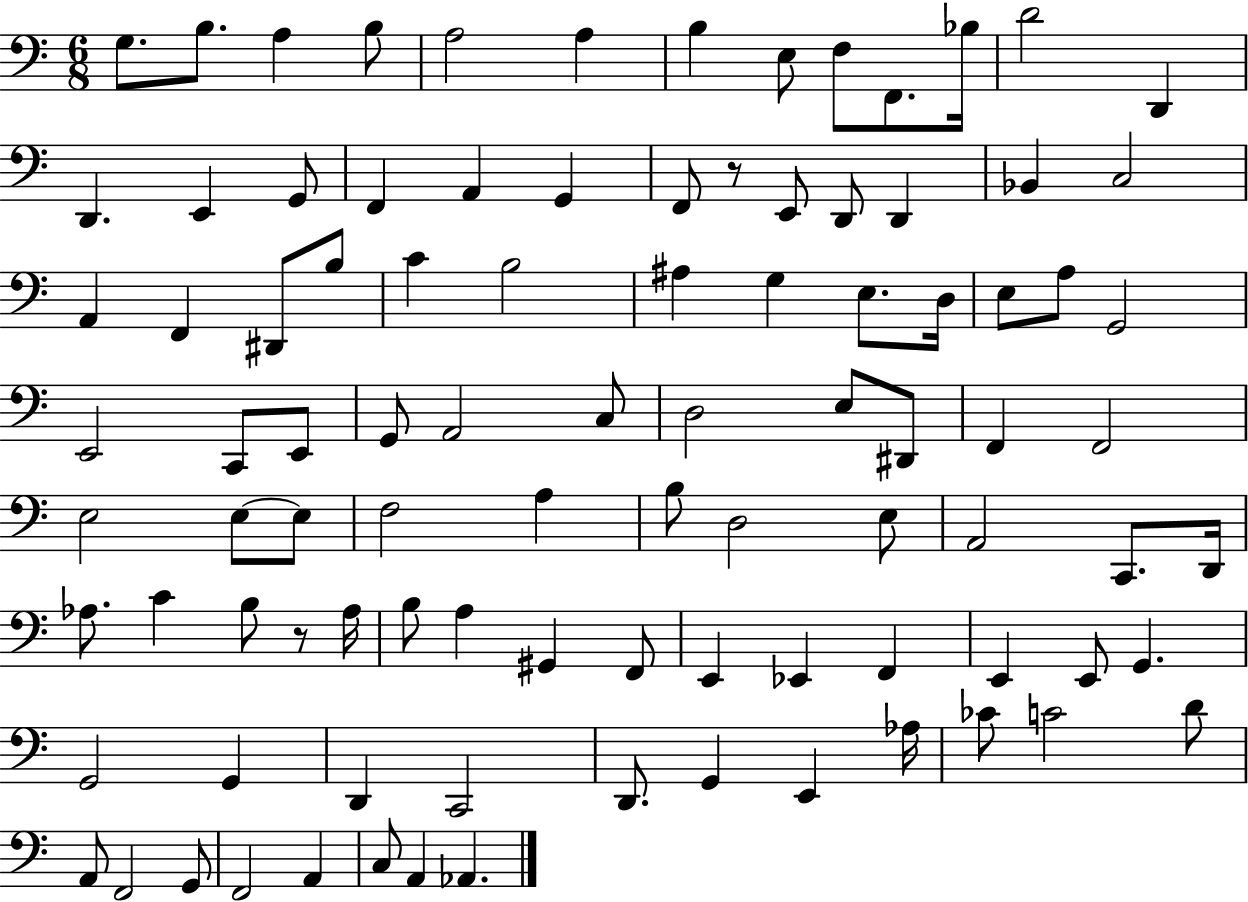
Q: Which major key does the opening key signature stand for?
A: C major